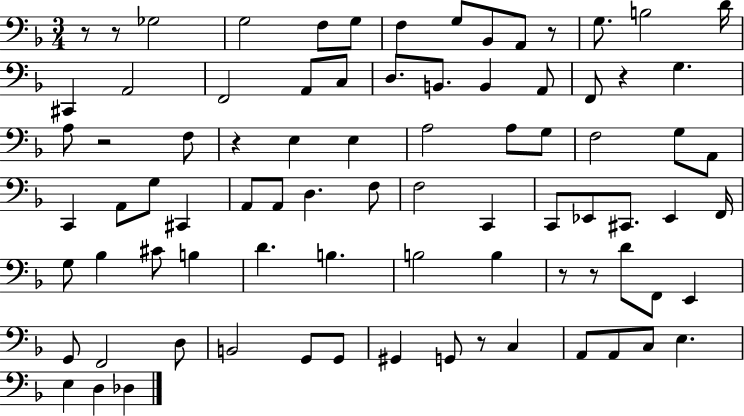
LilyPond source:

{
  \clef bass
  \numericTimeSignature
  \time 3/4
  \key f \major
  r8 r8 ges2 | g2 f8 g8 | f4 g8 bes,8 a,8 r8 | g8. b2 d'16 | \break cis,4 a,2 | f,2 a,8 c8 | d8. b,8. b,4 a,8 | f,8 r4 g4. | \break a8 r2 f8 | r4 e4 e4 | a2 a8 g8 | f2 g8 a,8 | \break c,4 a,8 g8 cis,4 | a,8 a,8 d4. f8 | f2 c,4 | c,8 ees,8 cis,8. ees,4 f,16 | \break g8 bes4 cis'8 b4 | d'4. b4. | b2 b4 | r8 r8 d'8 f,8 e,4 | \break g,8 f,2 d8 | b,2 g,8 g,8 | gis,4 g,8 r8 c4 | a,8 a,8 c8 e4. | \break e4 d4 des4 | \bar "|."
}